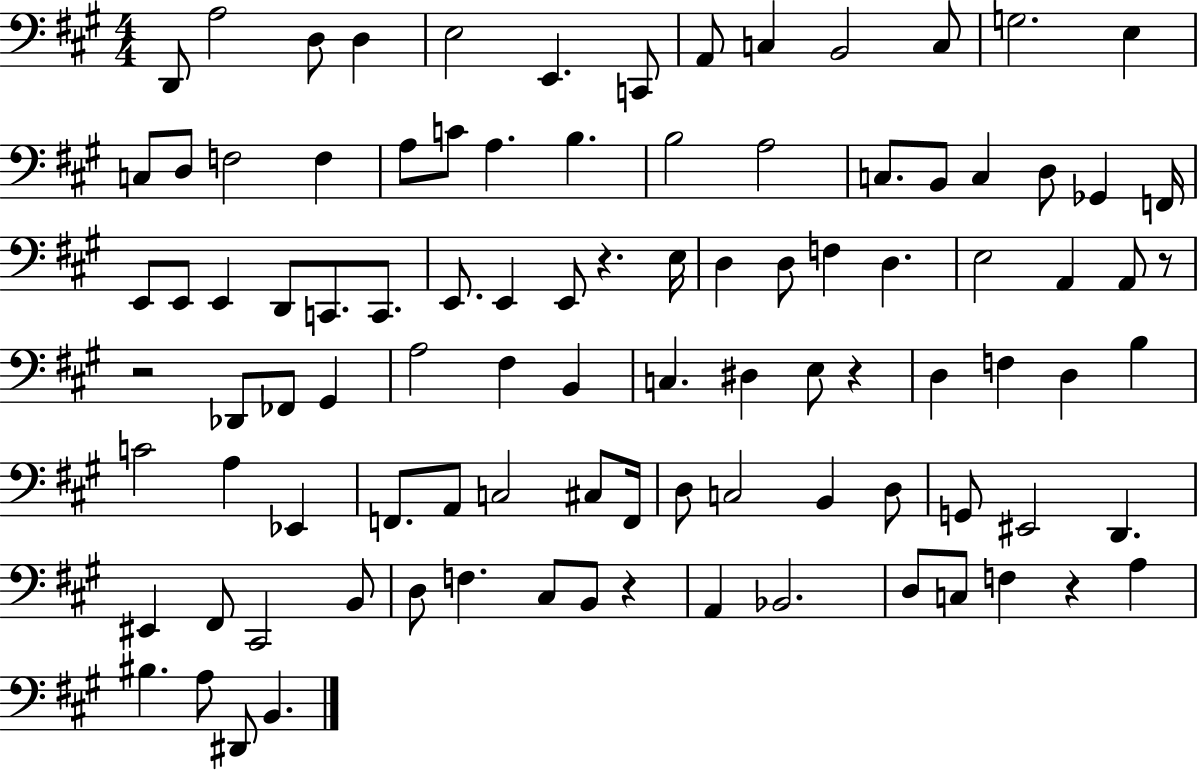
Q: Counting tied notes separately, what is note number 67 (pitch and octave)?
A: F2